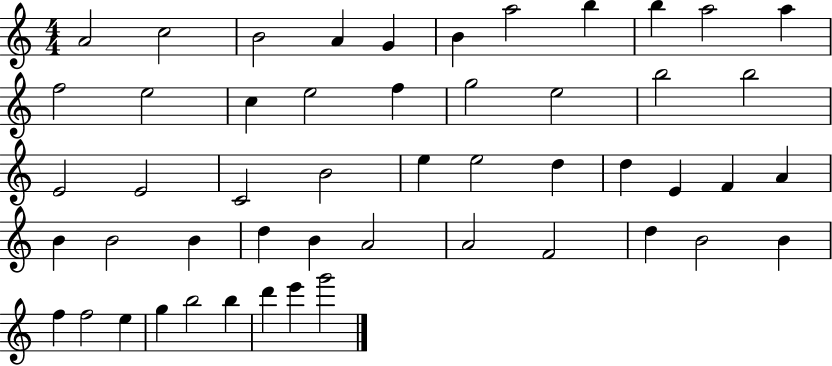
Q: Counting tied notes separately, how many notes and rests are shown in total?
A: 51